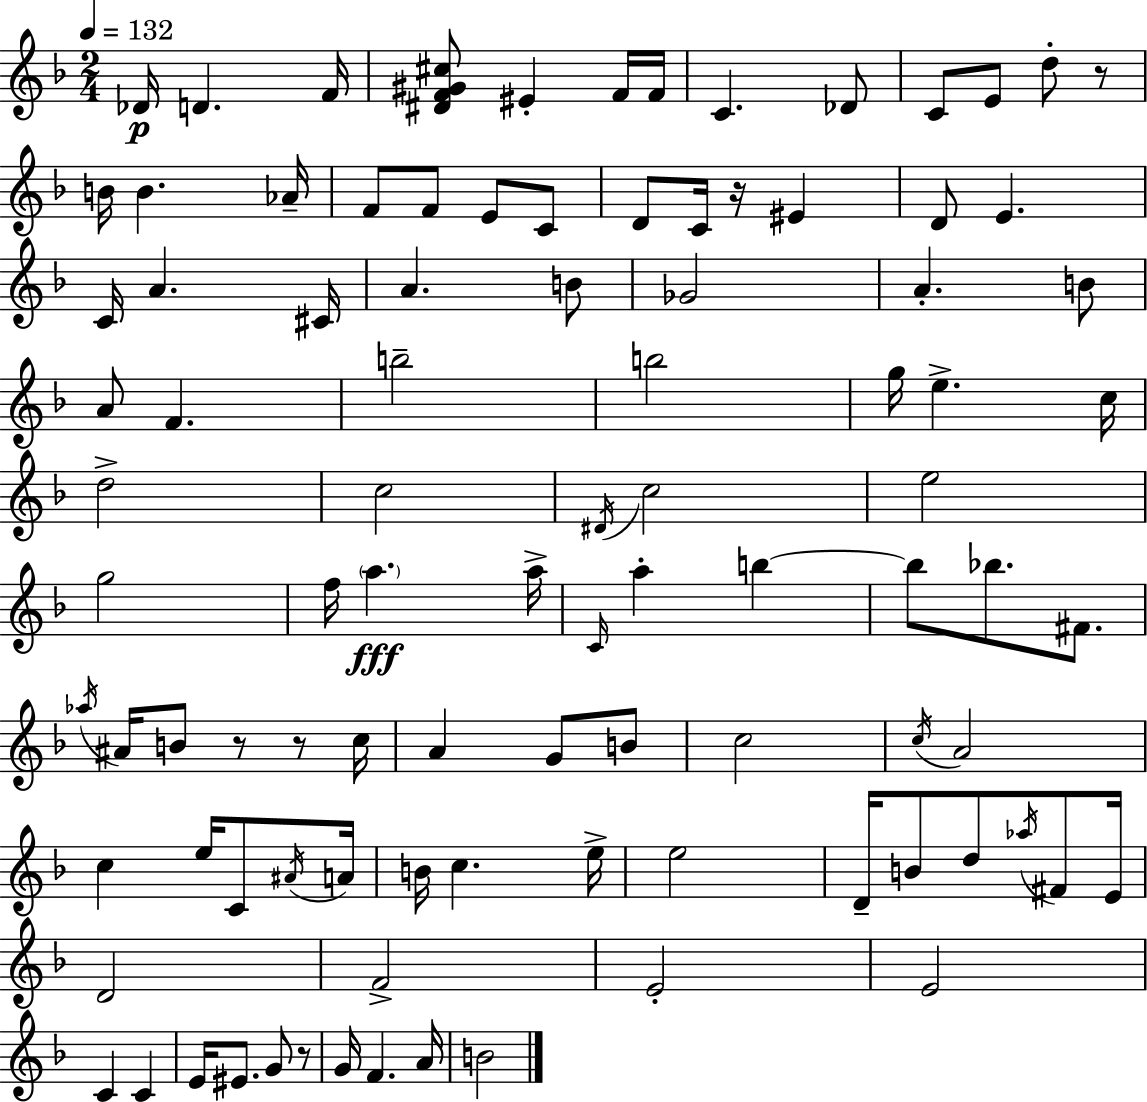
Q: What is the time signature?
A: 2/4